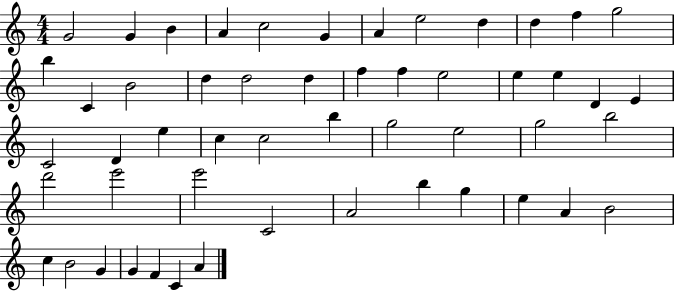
X:1
T:
M:4/4
L:1/8
K:C
G4 G2 B2 | A2 c4 G2 | A2 e4 d2 | d2 f2 g4 |
b2 C2 B4 | d2 d4 d2 | f2 f2 e4 | e2 e2 D2 E2 |
C4 D2 e2 | c2 c4 b2 | g4 e4 | g4 b4 |
d'4 e'4 | e'4 C4 | A4 b2 g2 | e2 A2 B4 |
c2 B4 G2 | G2 F2 C2 A2 |]